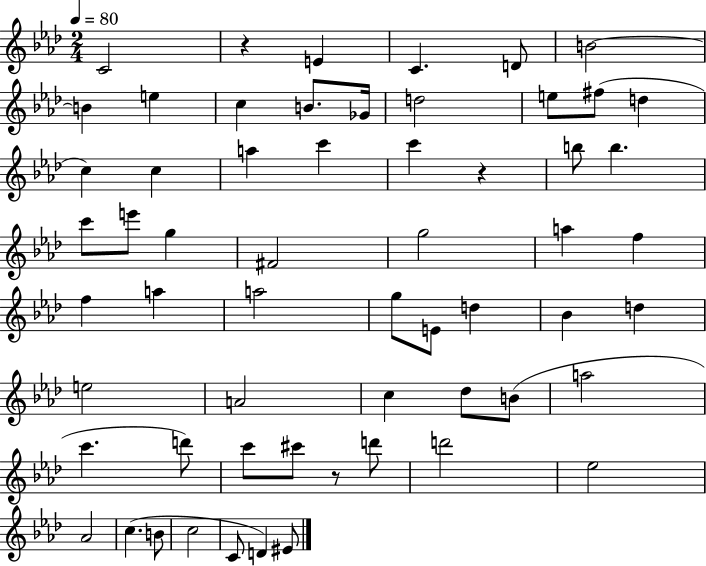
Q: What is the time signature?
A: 2/4